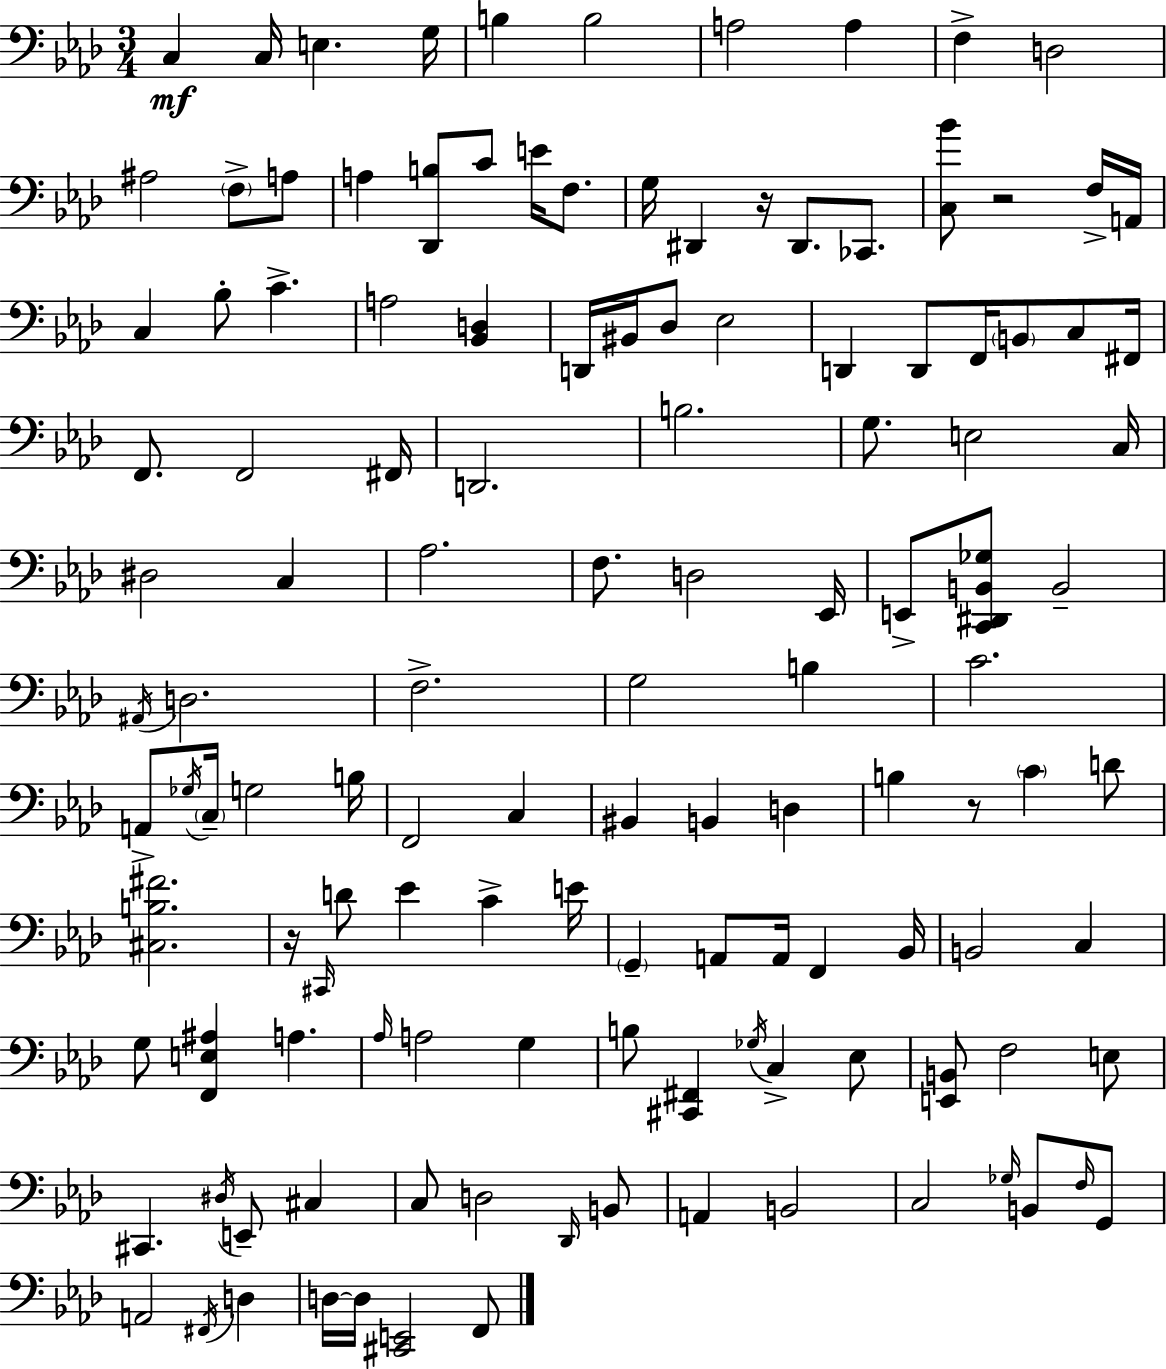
C3/q C3/s E3/q. G3/s B3/q B3/h A3/h A3/q F3/q D3/h A#3/h F3/e A3/e A3/q [Db2,B3]/e C4/e E4/s F3/e. G3/s D#2/q R/s D#2/e. Cb2/e. [C3,Bb4]/e R/h F3/s A2/s C3/q Bb3/e C4/q. A3/h [Bb2,D3]/q D2/s B#2/s Db3/e Eb3/h D2/q D2/e F2/s B2/e C3/e F#2/s F2/e. F2/h F#2/s D2/h. B3/h. G3/e. E3/h C3/s D#3/h C3/q Ab3/h. F3/e. D3/h Eb2/s E2/e [C2,D#2,B2,Gb3]/e B2/h {A#2/s} D3/h. F3/h. G3/h B3/q C4/h. A2/e {Gb3/s} C3/s G3/h B3/s F2/h C3/q B#2/q B2/q D3/q B3/q R/e C4/q D4/e [C#3,B3,F#4]/h. R/s {C#2/s} D4/e Eb4/q C4/q E4/s G2/q A2/e A2/s F2/q Bb2/s B2/h C3/q G3/e [F2,E3,A#3]/q A3/q. {Ab3/s} A3/h G3/q B3/e [C#2,F#2]/q {Gb3/s} C3/q Eb3/e [E2,B2]/e F3/h E3/e C#2/q. {D#3/s} E2/e C#3/q C3/e D3/h {Db2/s} B2/e A2/q B2/h C3/h {Gb3/s} B2/e {F3/s} G2/e A2/h {F#2/s} D3/q D3/s D3/s [C#2,E2]/h F2/e